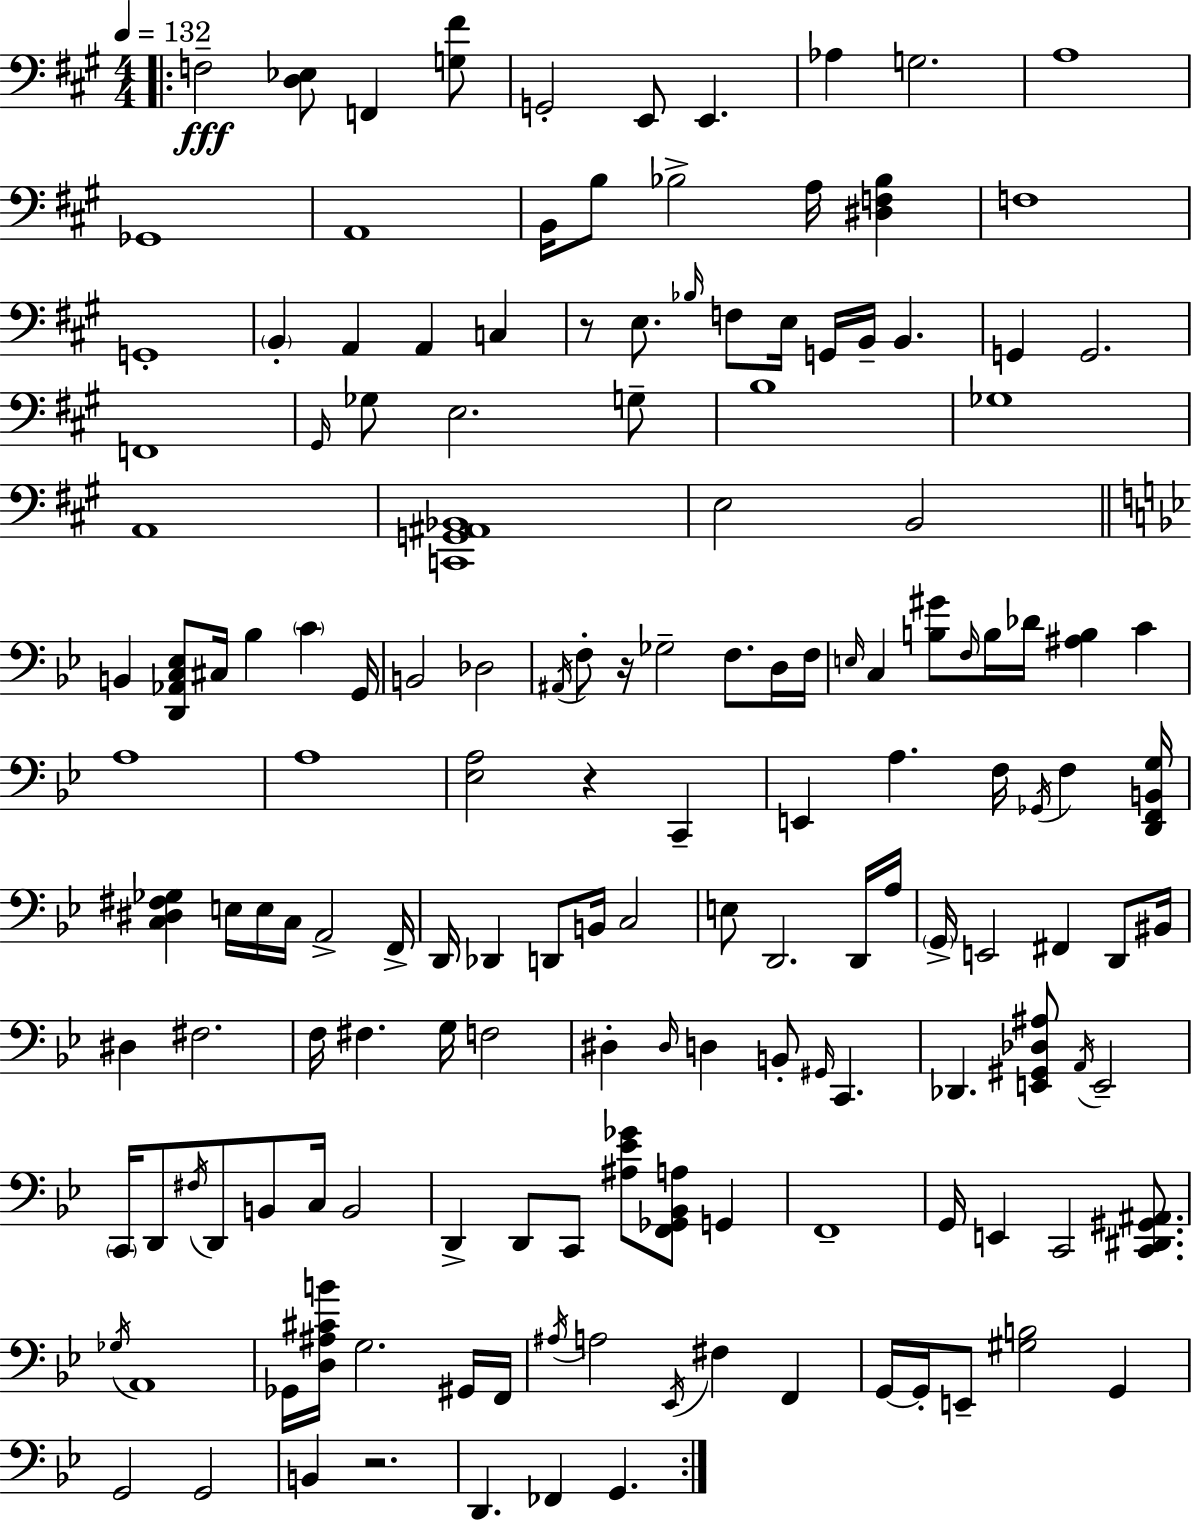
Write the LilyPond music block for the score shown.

{
  \clef bass
  \numericTimeSignature
  \time 4/4
  \key a \major
  \tempo 4 = 132
  \repeat volta 2 { \bar ".|:" f2--\fff <d ees>8 f,4 <g fis'>8 | g,2-. e,8 e,4. | aes4 g2. | a1 | \break ges,1 | a,1 | b,16 b8 bes2-> a16 <dis f bes>4 | f1 | \break g,1-. | \parenthesize b,4-. a,4 a,4 c4 | r8 e8. \grace { bes16 } f8 e16 g,16 b,16-- b,4. | g,4 g,2. | \break f,1 | \grace { gis,16 } ges8 e2. g8-- | b1 | ges1 | \break a,1 | <c, g, ais, bes,>1 | e2 b,2 | \bar "||" \break \key bes \major b,4 <d, aes, c ees>8 cis16 bes4 \parenthesize c'4 g,16 | b,2 des2 | \acciaccatura { ais,16 } f8-. r16 ges2-- f8. d16 f16 | \grace { e16 } c4 <b gis'>8 \grace { f16 } b16 des'16 <ais b>4 c'4 | \break a1 | a1 | <ees a>2 r4 c,4-- | e,4 a4. f16 \acciaccatura { ges,16 } f4 <d, f, b, g>16 | \break <c dis fis ges>4 e16 e16 c16 a,2-> f,16-> | d,16 des,4 d,8 b,16 c2 | e8 d,2. d,16 a16 | \parenthesize g,16-> e,2 fis,4 d,8 bis,16 | \break dis4 fis2. | f16 fis4. g16 f2 | dis4-. \grace { dis16 } d4 b,8-. \grace { gis,16 } c,4. | des,4. <e, gis, des ais>8 \acciaccatura { a,16 } e,2-- | \break \parenthesize c,16 d,8 \acciaccatura { fis16 } d,8 b,8 c16 b,2 | d,4-> d,8 c,8 <ais ees' ges'>8 <f, ges, bes, a>8 g,4 | f,1-- | g,16 e,4 c,2 <c, dis, gis, ais,>8. | \break \acciaccatura { ges16 } a,1 | ges,16 <d ais cis' b'>16 g2. gis,16 f,16 | \acciaccatura { ais16 } a2 \acciaccatura { ees,16 } fis4 f,4 | g,16~ g,16-. e,8-- <gis b>2 g,4 | \break g,2 g,2 | b,4 r2. | d,4. fes,4 g,4. | }
}